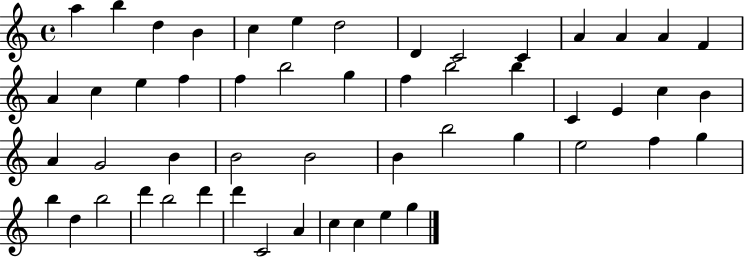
{
  \clef treble
  \time 4/4
  \defaultTimeSignature
  \key c \major
  a''4 b''4 d''4 b'4 | c''4 e''4 d''2 | d'4 c'2 c'4 | a'4 a'4 a'4 f'4 | \break a'4 c''4 e''4 f''4 | f''4 b''2 g''4 | f''4 b''2 b''4 | c'4 e'4 c''4 b'4 | \break a'4 g'2 b'4 | b'2 b'2 | b'4 b''2 g''4 | e''2 f''4 g''4 | \break b''4 d''4 b''2 | d'''4 b''2 d'''4 | d'''4 c'2 a'4 | c''4 c''4 e''4 g''4 | \break \bar "|."
}